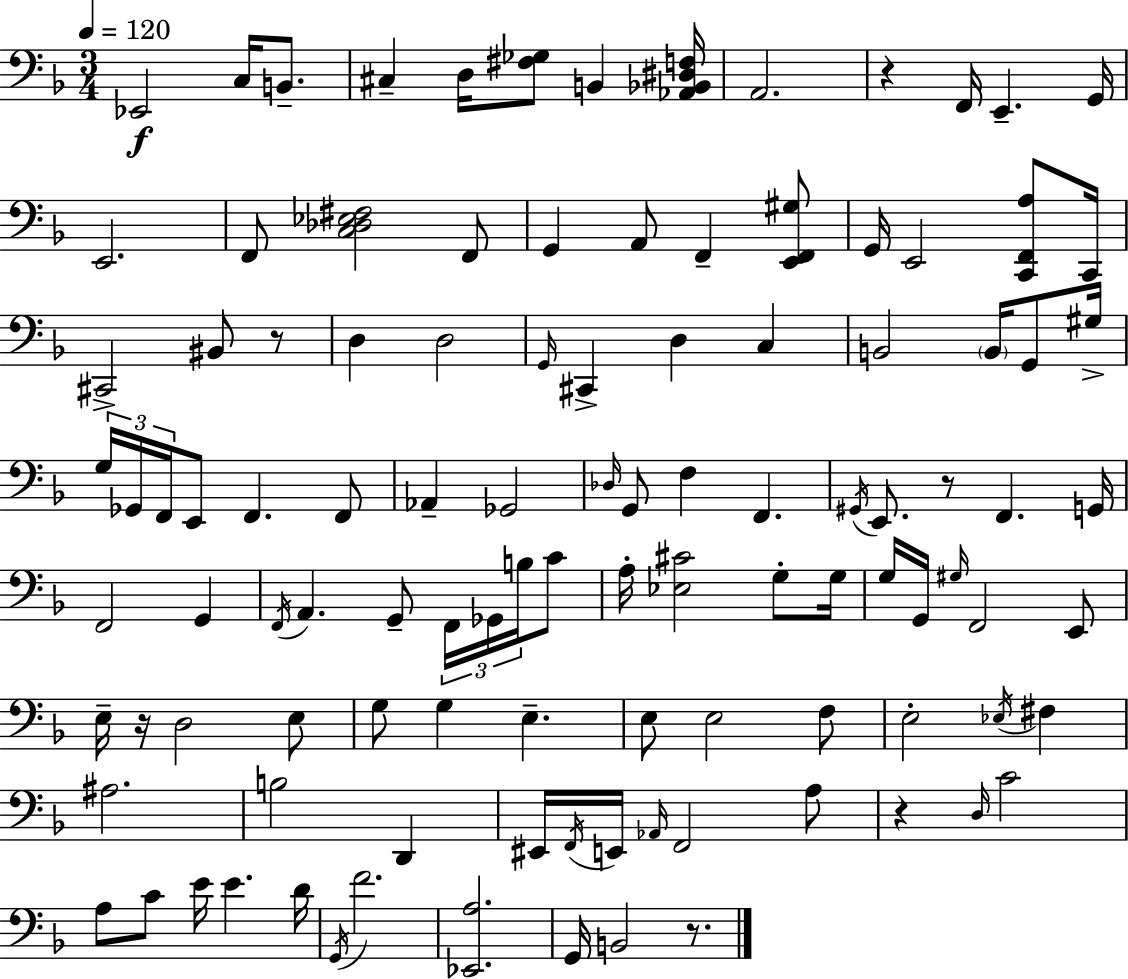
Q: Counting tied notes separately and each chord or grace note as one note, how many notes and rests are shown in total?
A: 109